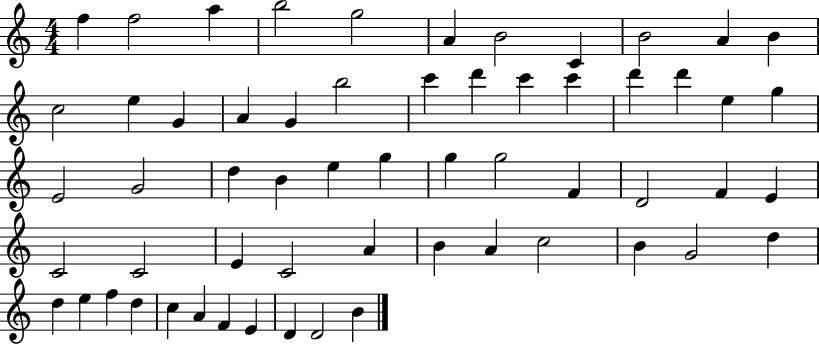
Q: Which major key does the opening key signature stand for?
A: C major